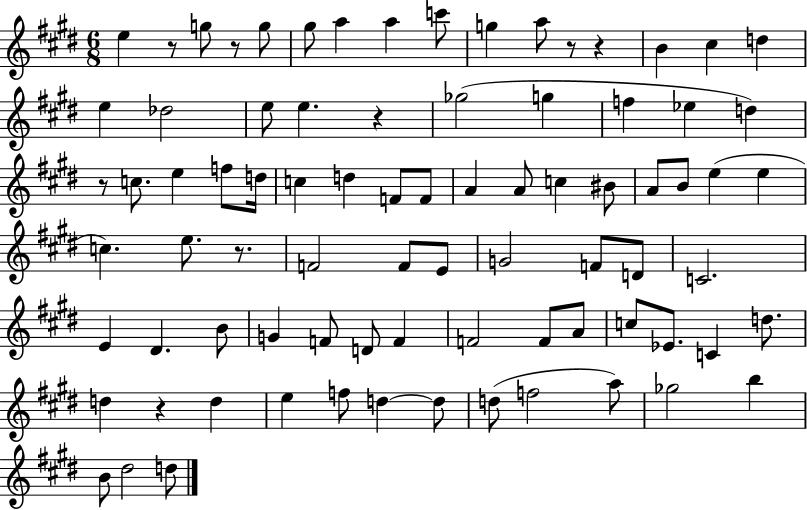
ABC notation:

X:1
T:
M:6/8
L:1/8
K:E
e2 z =g z =g | g a2 a2 =c' | =g2 a z z2 | B2 c2 =d2 |
e2 _d4 | e e3 z2 | (_g4 =g2 | =f2 _e2 =d2) |
z =c3/2 e2 =f =d/2 | =c2 =d2 =F =F | A2 A =c2 ^B | A B (e2 e2 |
=c3) e3/2 z3/2 | =F4 =F E | =G4 =F =D | =C6 |
E2 D3 B | =G2 =F =D =F2 | =F4 =F A | =c _E3/2 =C2 =d3/2 |
=d2 z2 =d2 | e2 =f =d2- =d | (=d =f4 a) | _g4 b2 |
B d4 =d |]